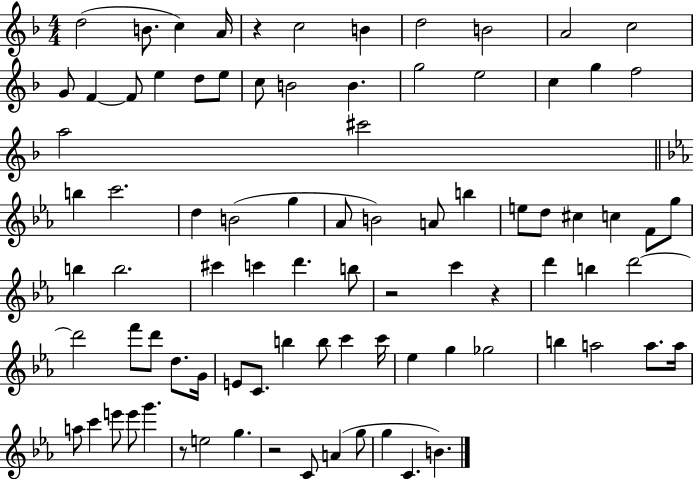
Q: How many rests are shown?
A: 5